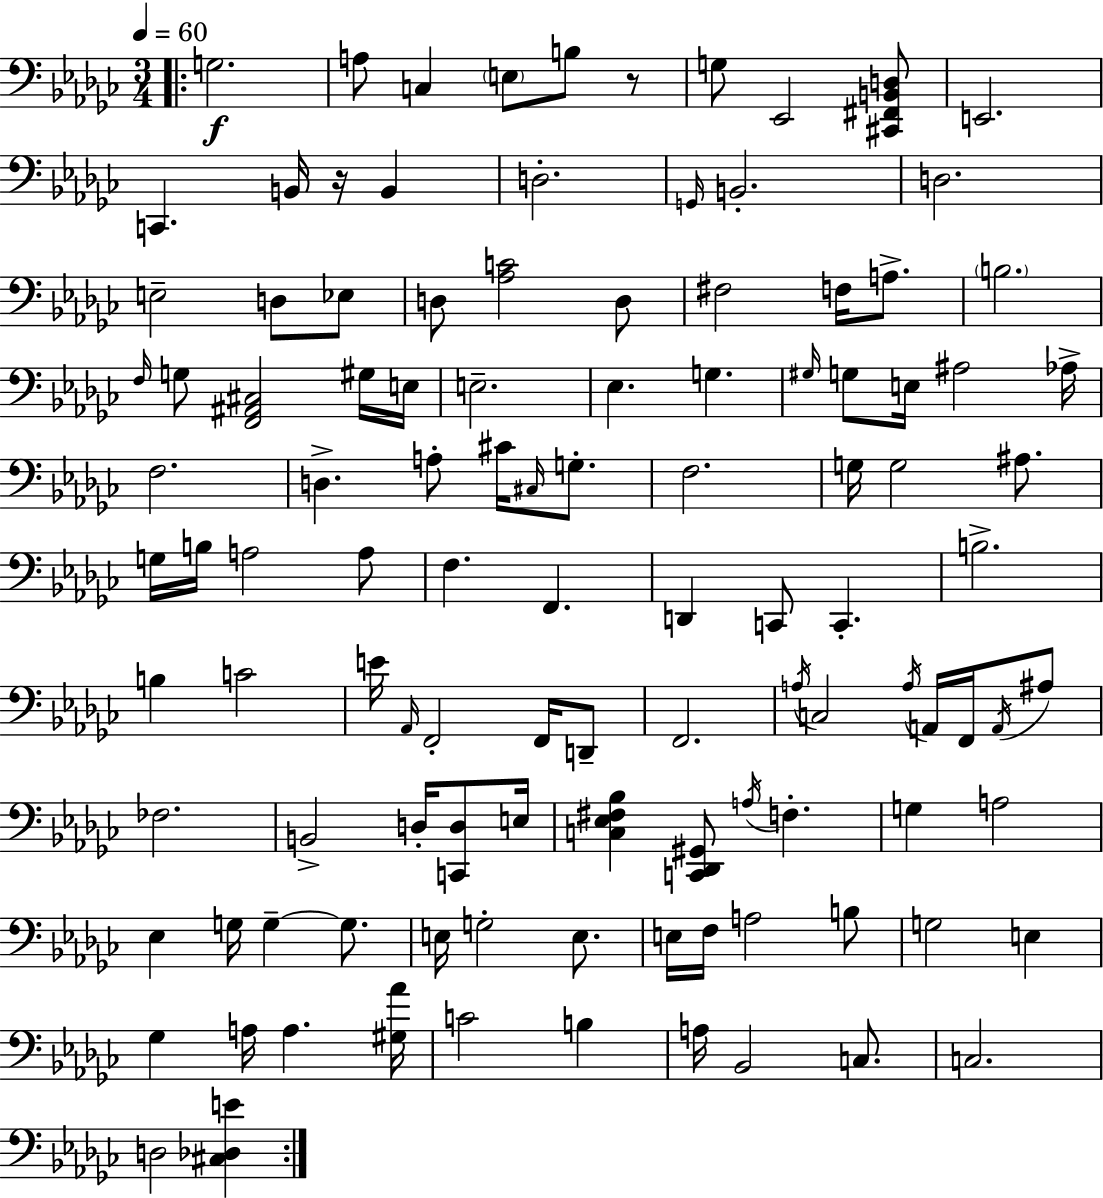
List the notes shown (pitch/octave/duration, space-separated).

G3/h. A3/e C3/q E3/e B3/e R/e G3/e Eb2/h [C#2,F#2,B2,D3]/e E2/h. C2/q. B2/s R/s B2/q D3/h. {G2/s} B2/h. D3/h. E3/h D3/e Eb3/e D3/e [Ab3,C4]/h D3/e F#3/h F3/s A3/e. B3/h. {F3/s} G3/e [F2,A#2,C#3]/h G#3/s E3/s E3/h. Eb3/q. G3/q. {G#3/s} G3/e E3/s A#3/h Ab3/s F3/h. D3/q. A3/e C#4/s {C#3/s} G3/e. F3/h. G3/s G3/h A#3/e. G3/s B3/s A3/h A3/e F3/q. F2/q. D2/q C2/e C2/q. B3/h. B3/q C4/h E4/s {Ab2/s} F2/h F2/s D2/e F2/h. {A3/s} C3/h {A3/s} A2/s F2/s {A2/s} A#3/e Fb3/h. B2/h D3/s [C2,D3]/e E3/s [C3,Eb3,F#3,Bb3]/q [C2,Db2,G#2]/e {A3/s} F3/q. G3/q A3/h Eb3/q G3/s G3/q G3/e. E3/s G3/h E3/e. E3/s F3/s A3/h B3/e G3/h E3/q Gb3/q A3/s A3/q. [G#3,Ab4]/s C4/h B3/q A3/s Bb2/h C3/e. C3/h. D3/h [C#3,Db3,E4]/q